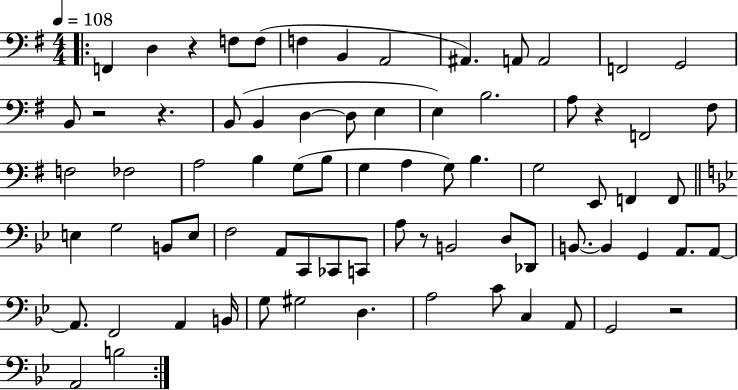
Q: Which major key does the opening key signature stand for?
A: G major